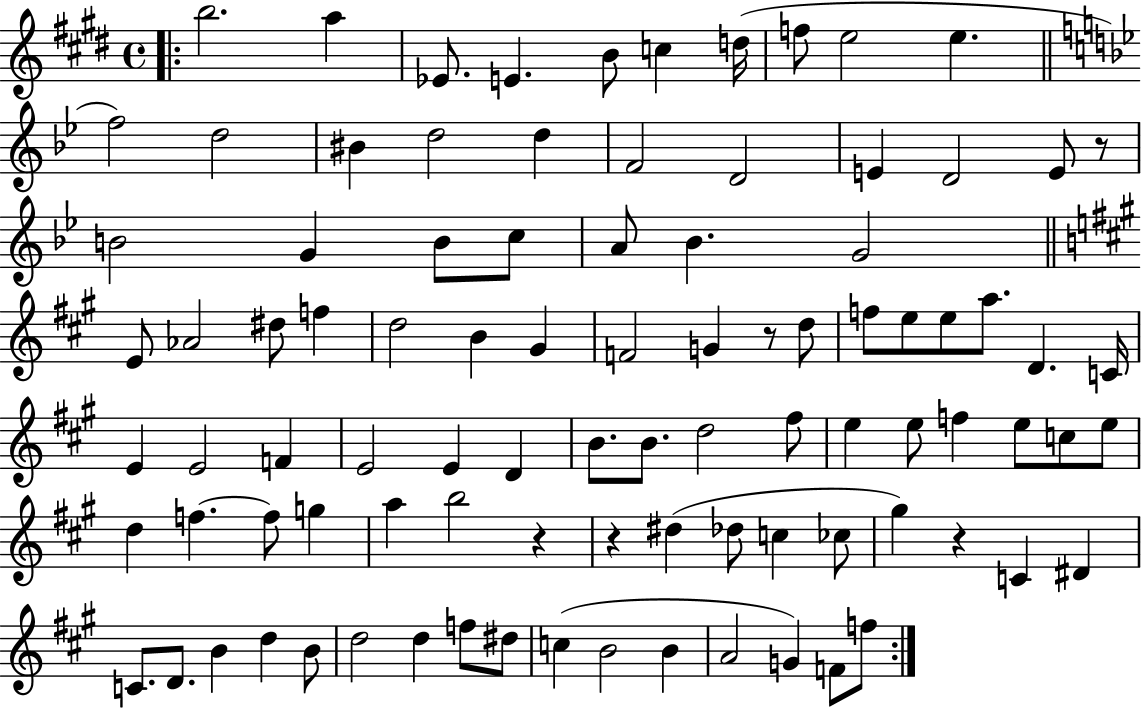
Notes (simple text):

B5/h. A5/q Eb4/e. E4/q. B4/e C5/q D5/s F5/e E5/h E5/q. F5/h D5/h B#4/q D5/h D5/q F4/h D4/h E4/q D4/h E4/e R/e B4/h G4/q B4/e C5/e A4/e Bb4/q. G4/h E4/e Ab4/h D#5/e F5/q D5/h B4/q G#4/q F4/h G4/q R/e D5/e F5/e E5/e E5/e A5/e. D4/q. C4/s E4/q E4/h F4/q E4/h E4/q D4/q B4/e. B4/e. D5/h F#5/e E5/q E5/e F5/q E5/e C5/e E5/e D5/q F5/q. F5/e G5/q A5/q B5/h R/q R/q D#5/q Db5/e C5/q Cb5/e G#5/q R/q C4/q D#4/q C4/e. D4/e. B4/q D5/q B4/e D5/h D5/q F5/e D#5/e C5/q B4/h B4/q A4/h G4/q F4/e F5/e